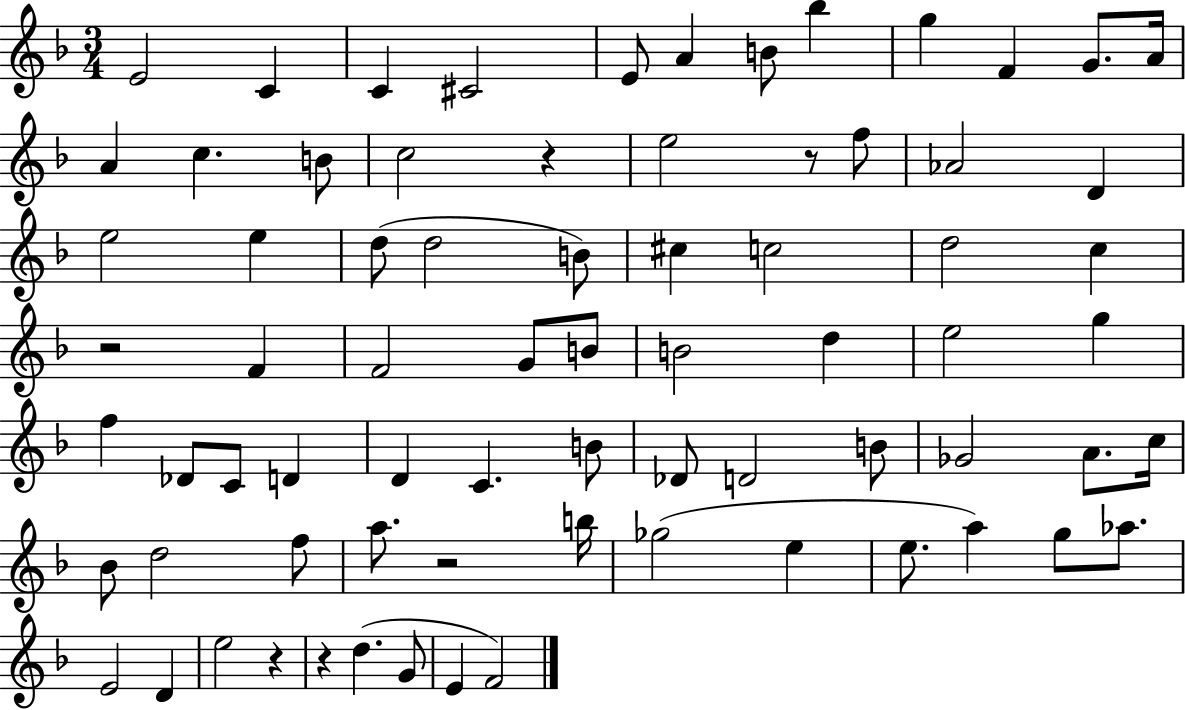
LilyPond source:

{
  \clef treble
  \numericTimeSignature
  \time 3/4
  \key f \major
  e'2 c'4 | c'4 cis'2 | e'8 a'4 b'8 bes''4 | g''4 f'4 g'8. a'16 | \break a'4 c''4. b'8 | c''2 r4 | e''2 r8 f''8 | aes'2 d'4 | \break e''2 e''4 | d''8( d''2 b'8) | cis''4 c''2 | d''2 c''4 | \break r2 f'4 | f'2 g'8 b'8 | b'2 d''4 | e''2 g''4 | \break f''4 des'8 c'8 d'4 | d'4 c'4. b'8 | des'8 d'2 b'8 | ges'2 a'8. c''16 | \break bes'8 d''2 f''8 | a''8. r2 b''16 | ges''2( e''4 | e''8. a''4) g''8 aes''8. | \break e'2 d'4 | e''2 r4 | r4 d''4.( g'8 | e'4 f'2) | \break \bar "|."
}